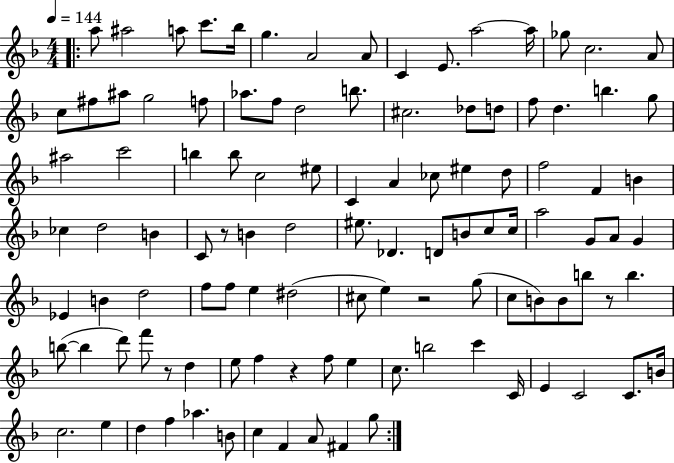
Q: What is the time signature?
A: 4/4